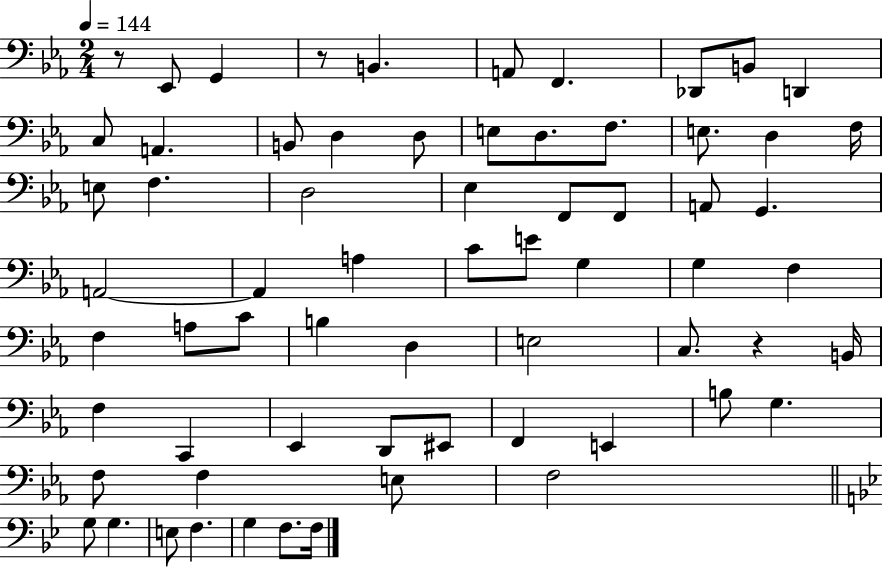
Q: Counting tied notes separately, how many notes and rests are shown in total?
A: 66